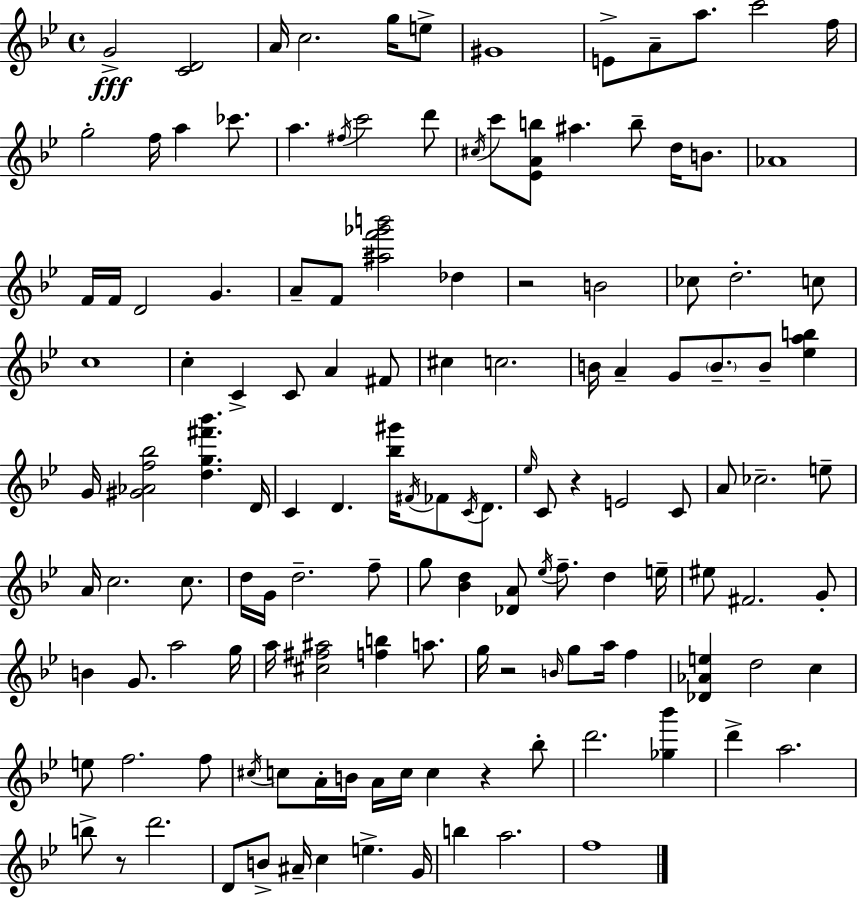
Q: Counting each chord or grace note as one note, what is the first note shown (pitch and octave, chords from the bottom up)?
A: G4